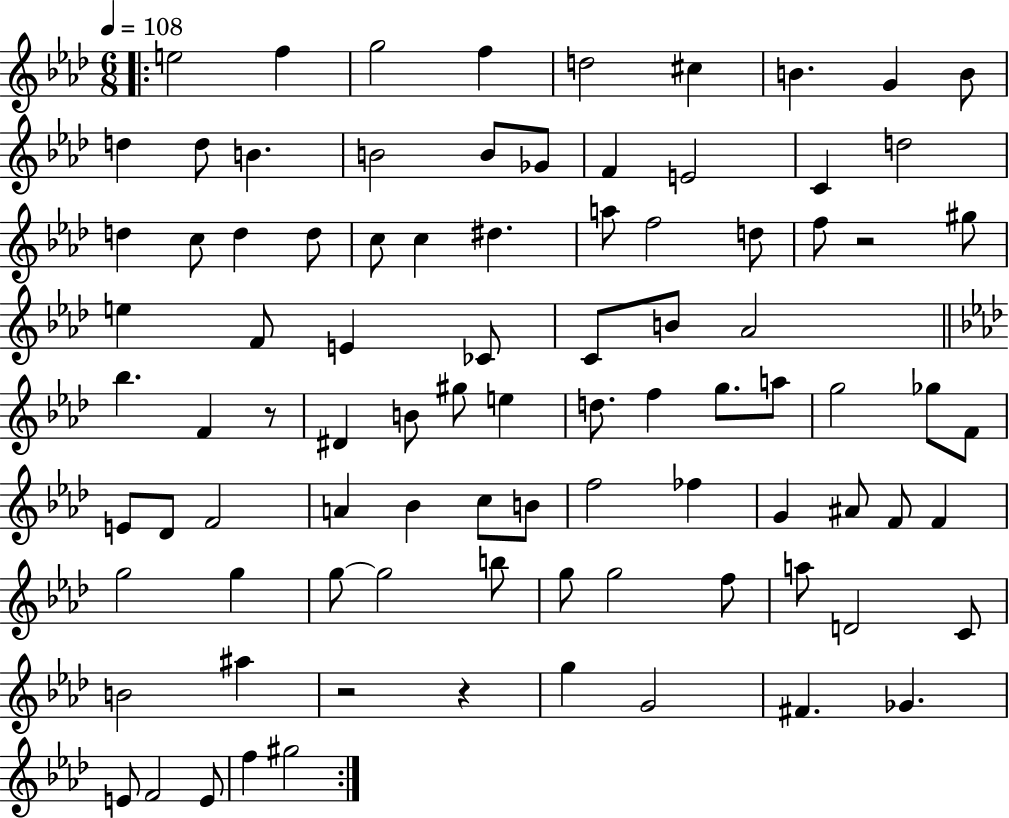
{
  \clef treble
  \numericTimeSignature
  \time 6/8
  \key aes \major
  \tempo 4 = 108
  \repeat volta 2 { \bar ".|:" e''2 f''4 | g''2 f''4 | d''2 cis''4 | b'4. g'4 b'8 | \break d''4 d''8 b'4. | b'2 b'8 ges'8 | f'4 e'2 | c'4 d''2 | \break d''4 c''8 d''4 d''8 | c''8 c''4 dis''4. | a''8 f''2 d''8 | f''8 r2 gis''8 | \break e''4 f'8 e'4 ces'8 | c'8 b'8 aes'2 | \bar "||" \break \key aes \major bes''4. f'4 r8 | dis'4 b'8 gis''8 e''4 | d''8. f''4 g''8. a''8 | g''2 ges''8 f'8 | \break e'8 des'8 f'2 | a'4 bes'4 c''8 b'8 | f''2 fes''4 | g'4 ais'8 f'8 f'4 | \break g''2 g''4 | g''8~ g''2 b''8 | g''8 g''2 f''8 | a''8 d'2 c'8 | \break b'2 ais''4 | r2 r4 | g''4 g'2 | fis'4. ges'4. | \break e'8 f'2 e'8 | f''4 gis''2 | }
}